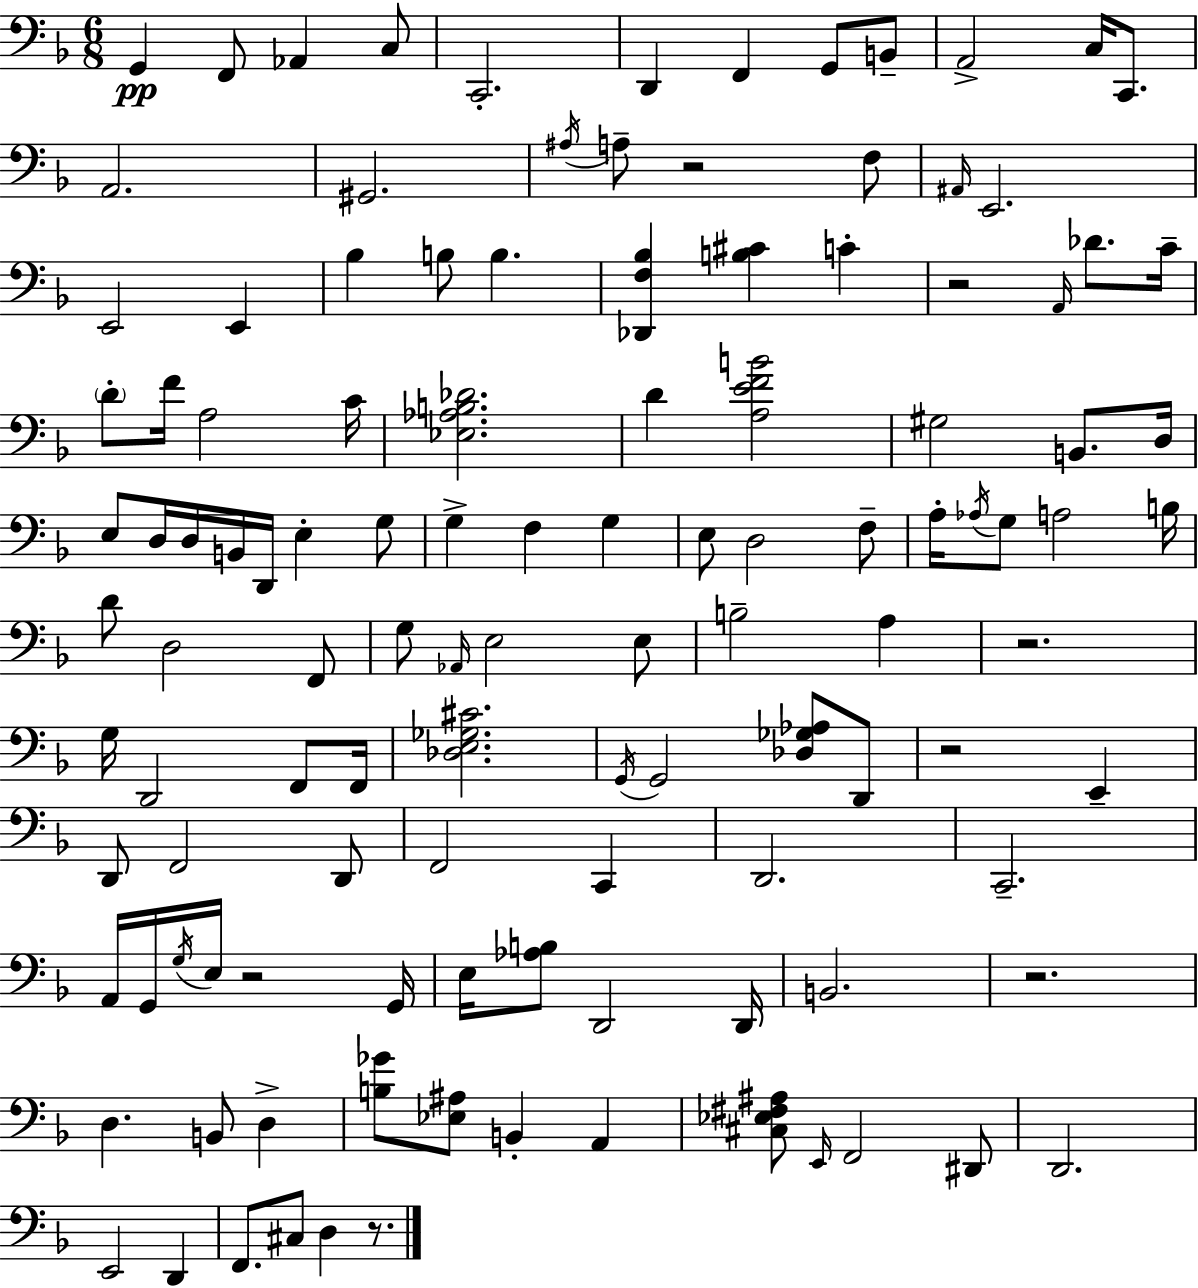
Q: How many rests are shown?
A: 7